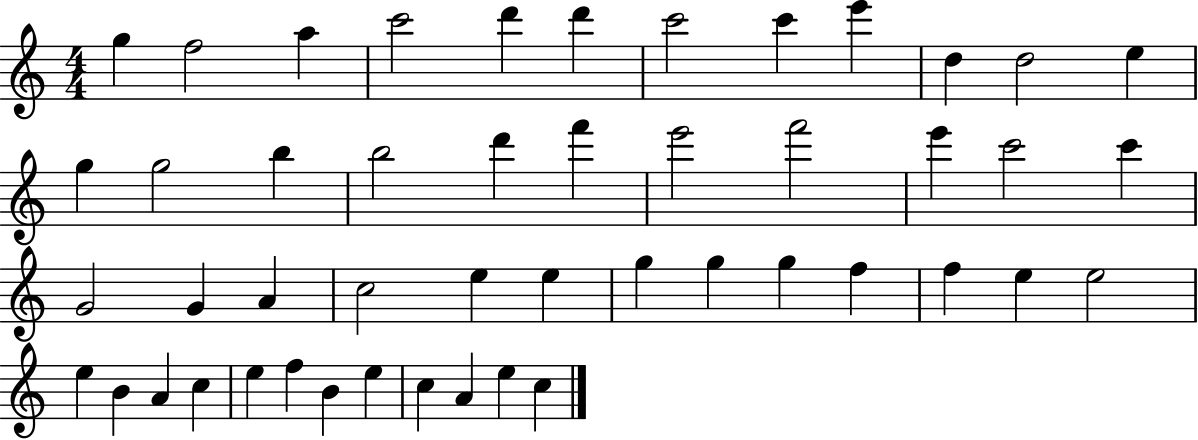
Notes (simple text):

G5/q F5/h A5/q C6/h D6/q D6/q C6/h C6/q E6/q D5/q D5/h E5/q G5/q G5/h B5/q B5/h D6/q F6/q E6/h F6/h E6/q C6/h C6/q G4/h G4/q A4/q C5/h E5/q E5/q G5/q G5/q G5/q F5/q F5/q E5/q E5/h E5/q B4/q A4/q C5/q E5/q F5/q B4/q E5/q C5/q A4/q E5/q C5/q